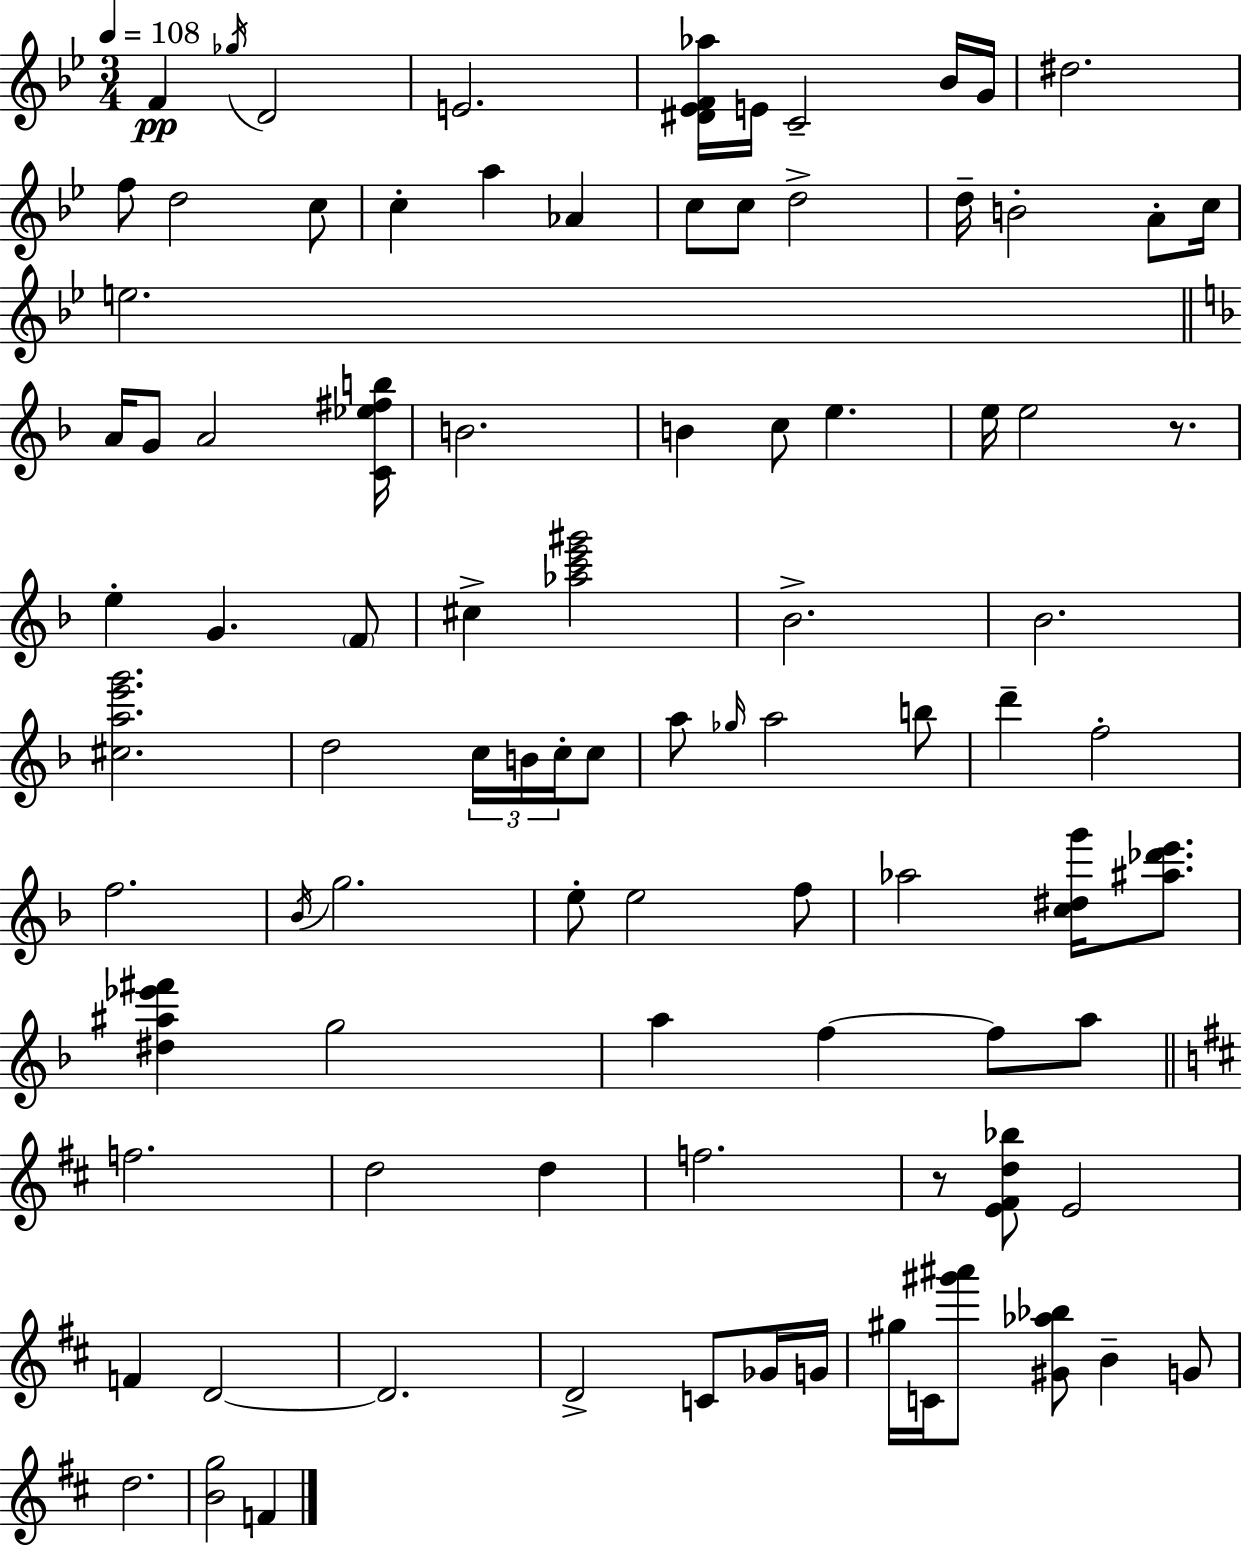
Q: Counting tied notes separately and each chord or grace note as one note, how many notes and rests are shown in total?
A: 92